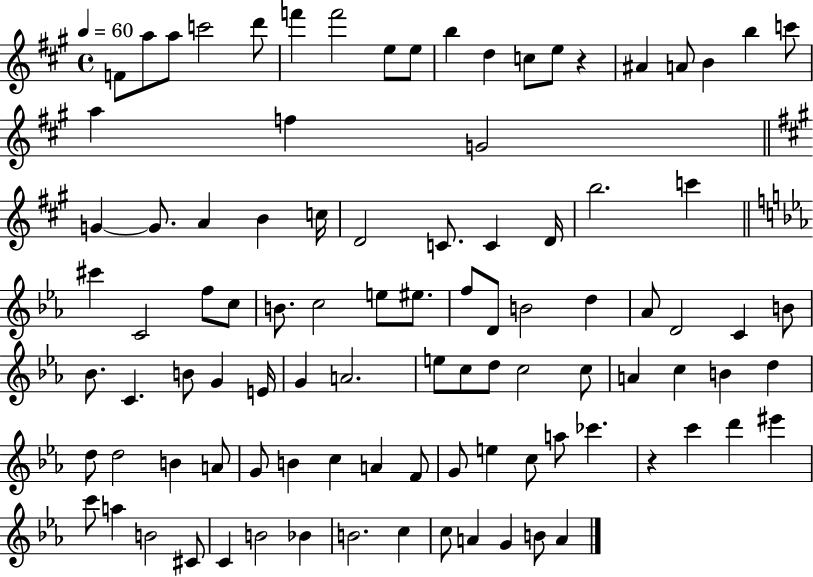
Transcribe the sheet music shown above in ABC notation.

X:1
T:
M:C
L:1/8
Q:1/4=60
K:A
=F a a =c'4 d' | =f'2 =f'4 e e | b2 d2 =c e z2 | ^A2 =A B2 b2 =c' |
a2 =f2 =G4 ||
K:A
=G2- =G3/2 A2 B2 =c/2 | D4 =C3/2 =C2 D/2 | b6 =c'2 ||
K:Eb
^c'2 =C4 f =c | =B3/2 c4 =e ^e3/2 | f D =B4 d2 | A D4 C2 =B |
B3/2 C3 =B G2 =E/2 | G2 =A6 | =e c d c4 c | =A2 c2 =B2 d2 |
d d4 =B2 =A | G =B2 c2 =A2 F | G =e2 c =a _c'3 | z2 c'2 d'2 ^e'2 |
c' =a2 =B4 ^C | C2 =B4 _B2 | =B6 c2 | c =A2 G2 =B =A2 |]